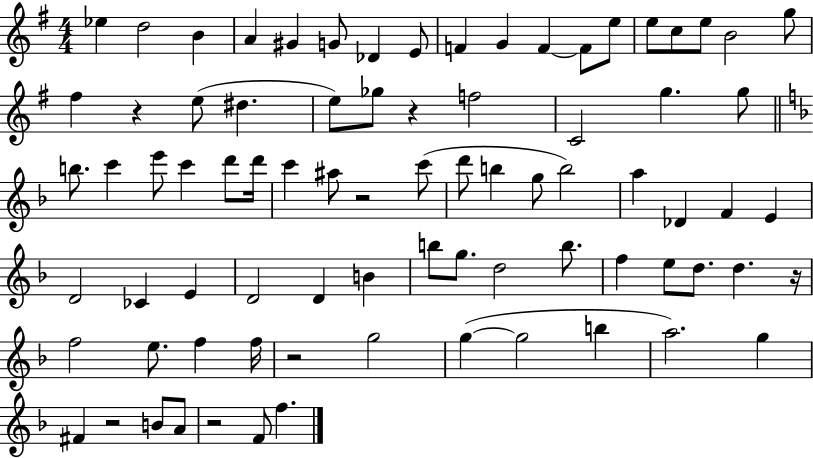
X:1
T:
M:4/4
L:1/8
K:G
_e2 d4 B2 | A2 ^G2 =G _D2 E | =F2 G2 =F2- =F e | e c e B4 g |
f2 z2 (e ^d3 | e) _g z2 =f4 | C4 g3 g ||
K:F
=b3/2 c'2 e' c'2 d' d'/2 | c'2 ^a z4 (c' | d' =b2 g =b4) | a2 _D2 F2 E2 |
D4 _C2 E2 | D4 D2 =B2 | =b g3/2 d4 =b3/2 | f2 e d3/2 d3 z/2 |
f4 e3/2 f2 f/2 | z4 g4 | (g2- g4 =b2 | a6) g2 |
^F2 z4 =B A | z4 F f3 |]